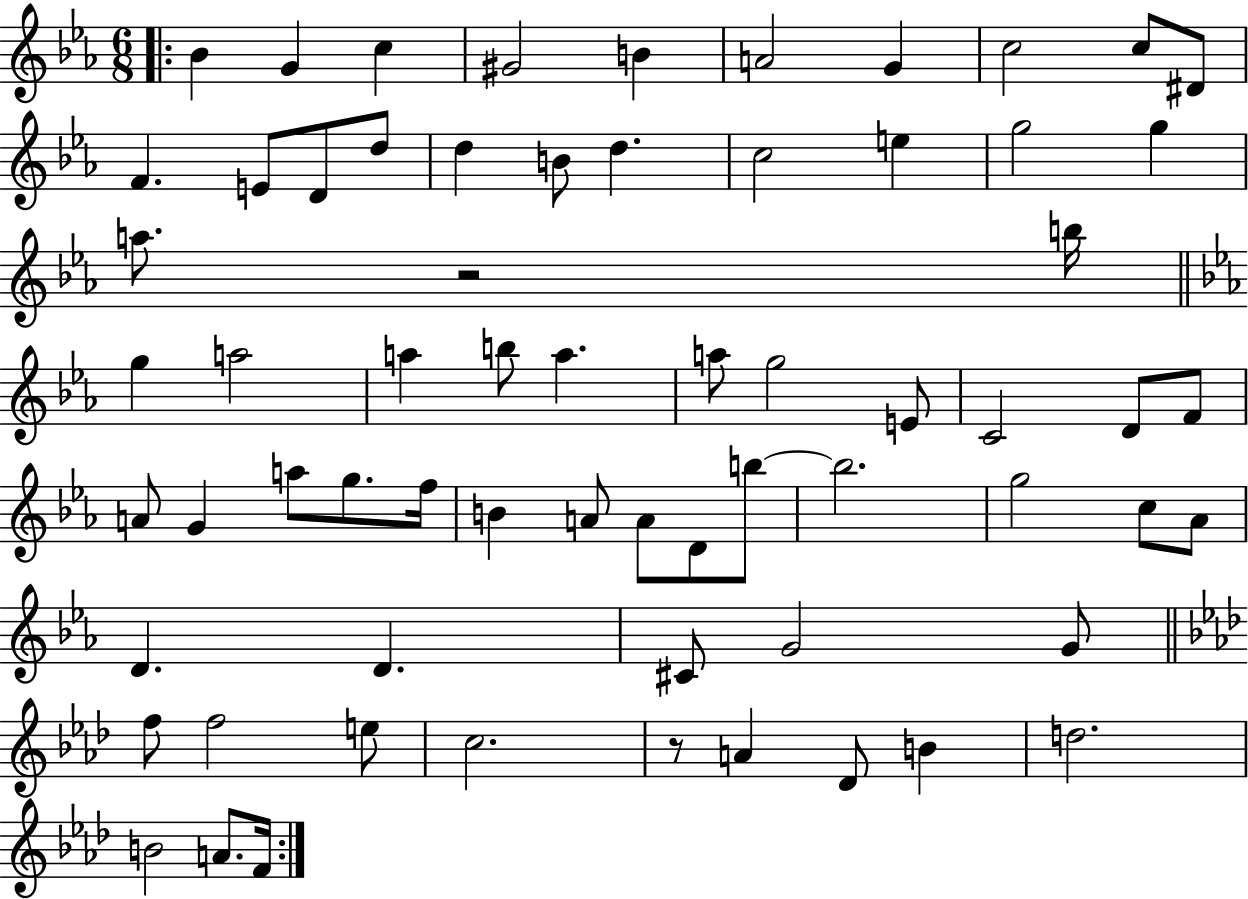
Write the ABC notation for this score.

X:1
T:
M:6/8
L:1/8
K:Eb
|: B2 G2 c2 | ^G4 =B2 | =A4 G2 | c4 c ^D |
F3 =E D d | d2 =B d3 | c4 =e2 | g4 g2 |
=a3/2 z4 =b/2 ||
K:Cm
g2 =a4 | =a2 =b =a3 | =a g4 =E | C4 D F |
=A G2 =a g3/2 f/2 | =B2 =A =A D =b- | =b6 | g4 c A |
D3 D3 | ^C G4 G ||
K:Fm
f f4 =e | c6 | z =A2 D =B2 | =d6 |
=B4 =A3/2 F/2 :|